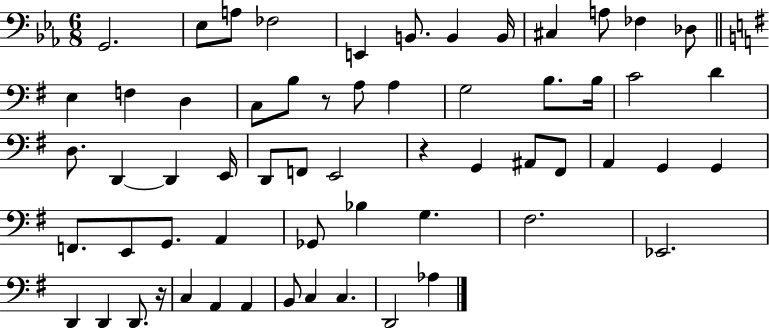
X:1
T:
M:6/8
L:1/8
K:Eb clef=bass
G,,6 | E, =A, _F,4 | =E,,2 =B,,3/2 =B,,2 =B,,/2 | ^C,2 =A, _F,2 _D, ||
K:G clef=bass
E,2 =F,2 D,2 | C, B, z A, A,2 | G,4 B,3/2 B,/2 | C4 D2 |
D,3/2 D,,2- D,,2 E,,/2 | D,, =F,, E,,4 | z2 G,,2 ^A,, F,, | A,,2 G,,2 G,,2 |
=F,,3/2 E,, G,,3/2 A,,2 | _G,, _B,2 =G,3 | F,6 | _E,,6 |
D,,2 D,,2 D,,3/2 z/2 | C,2 A,,2 A,,2 | B,, C,2 C,3 | D,,4 _A,2 |]